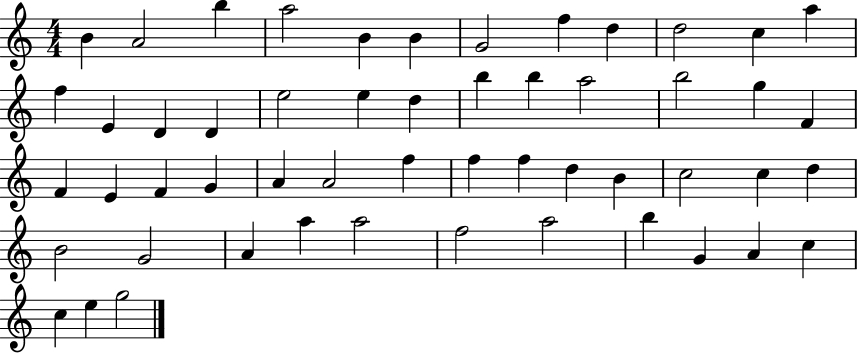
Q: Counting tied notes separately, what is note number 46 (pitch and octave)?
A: A5